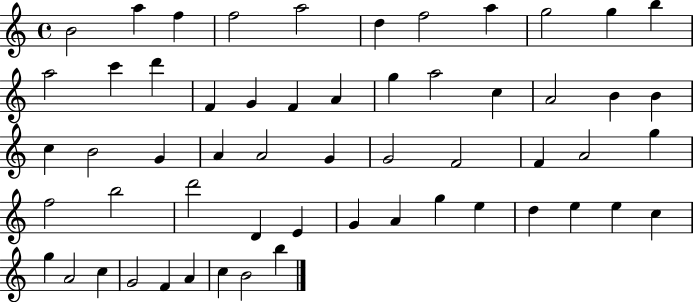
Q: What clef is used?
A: treble